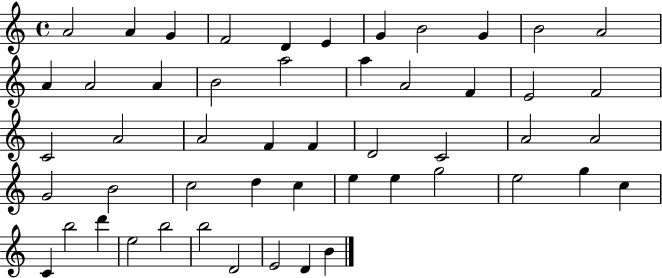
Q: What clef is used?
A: treble